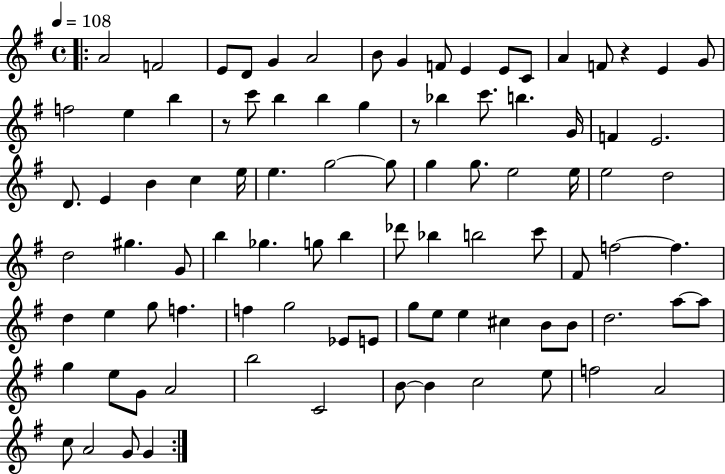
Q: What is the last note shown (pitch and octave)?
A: G4